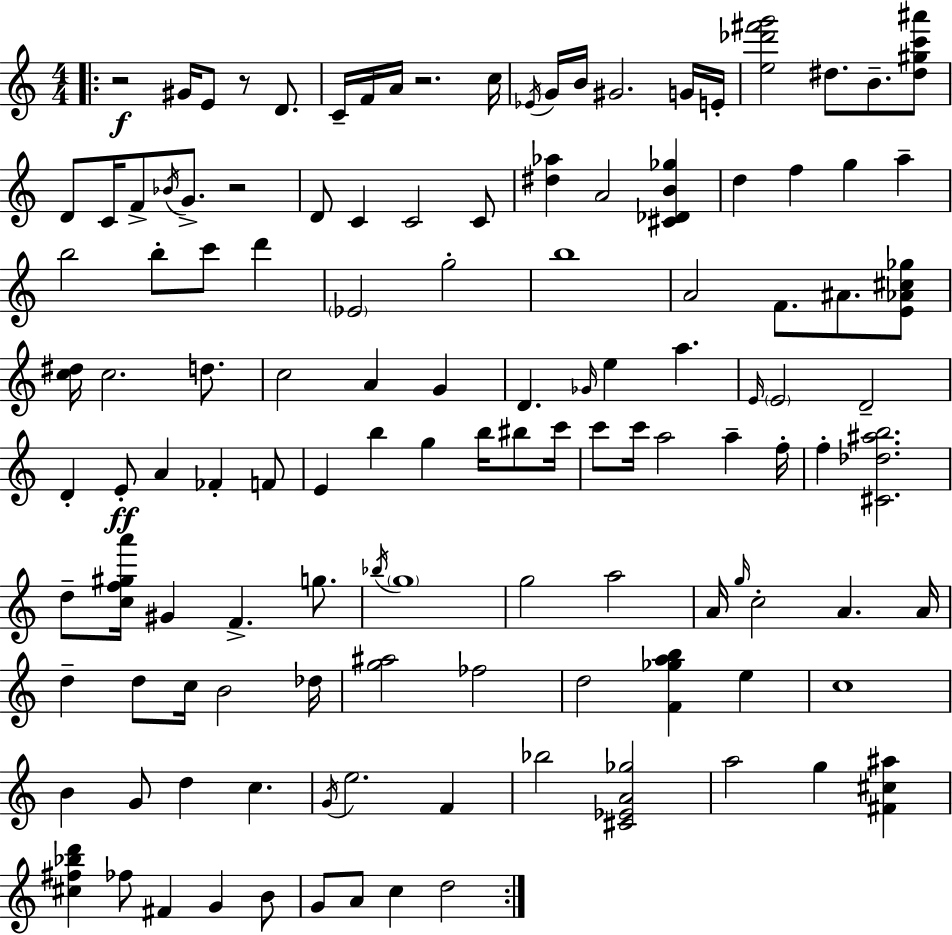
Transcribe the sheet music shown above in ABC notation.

X:1
T:
M:4/4
L:1/8
K:Am
|: !f!z4 ^G/2 E z D3/2 | !tenuto!C/2 F/2 A/2 z6 c/2 | {/_E/2} G/2 B/2 ^G6 =G/2 .=E/2 | [e_d'^f'g']4 ^d3/2 !tenuto!B3/2 [^d^gc'^a'] |
D C/2 !accent!F {/_B/2} !accent!G3/2 z4 | D C2 C4 C | [^d_a]2 =A4 [^C_DB_g]2 | d2 f2 g2 !tenuto!a2 |
b4 .b c' d'2 | _E4 .g4 | b8 | A4 F3/2 ^A3/2 [E_A^c_g] |
[c^d]/2 c6 =d3/2 | c4 A2 G2 | D3 {_G/2} e2 a3 | {E/2} E4 !tenuto!D4 |
.D2 !ff!.E A2 ._F2 =F | E2 b2 g2 b/2 ^b c'/2 | c' c'/2 a4 !tenuto!a2 .f/2 | .f2 [^C_d^ab]6 |
!tenuto!d [cf^ga']/2 ^G2 !accent!F3 =g3/2 | {/_b/2} g8 | g4 a4 | A/2 {g/2} .c4 A3 A/2 |
!tenuto!d2 d c/2 B4 _d/2 | [g^a]4 _f4 | d4 [F_gab]2 e2 | c8 |
B2 G d2 c3 | {/G/2} e6 F2 | _b4 [^C_EA_g]4 | a4 g2 [^F^c^a]2 |
[^c^f_bd']2 _f ^F2 G2 =B | G A c2 d4 :|